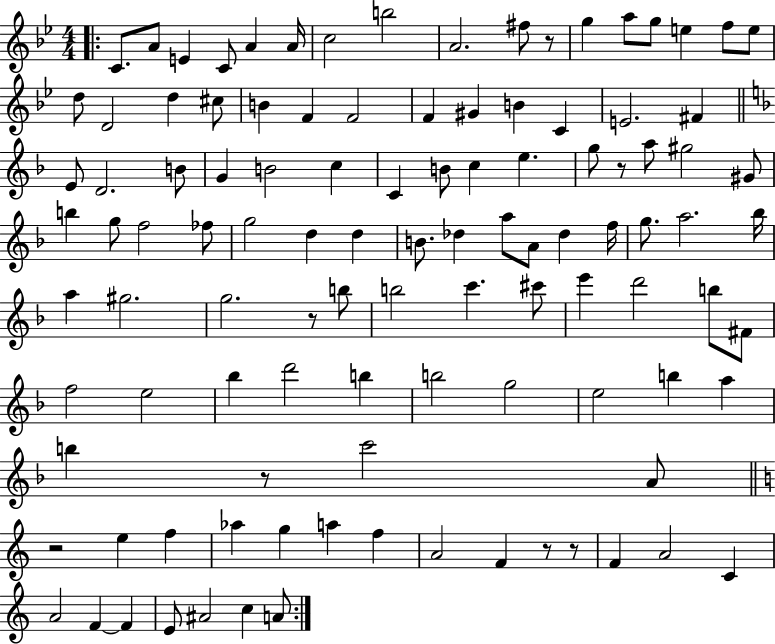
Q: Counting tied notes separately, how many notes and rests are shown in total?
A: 108